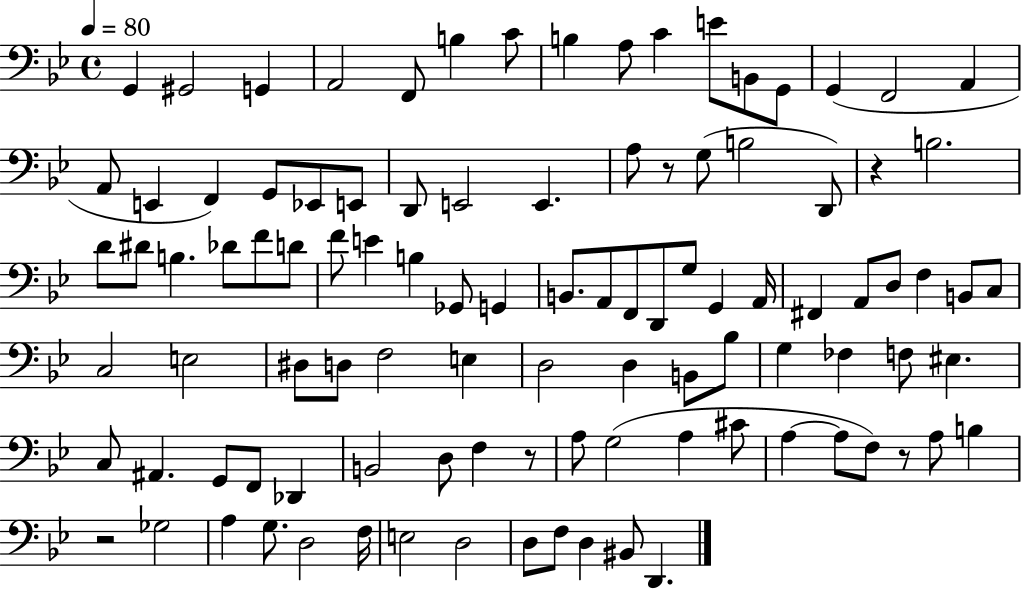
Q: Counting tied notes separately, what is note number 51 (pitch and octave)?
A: D3